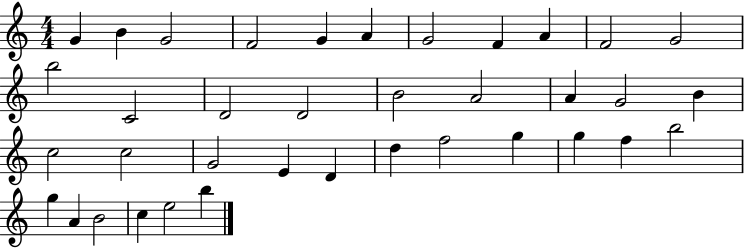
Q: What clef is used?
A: treble